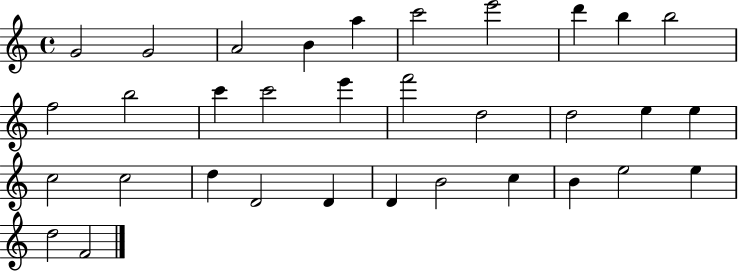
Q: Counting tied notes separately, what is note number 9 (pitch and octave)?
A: B5